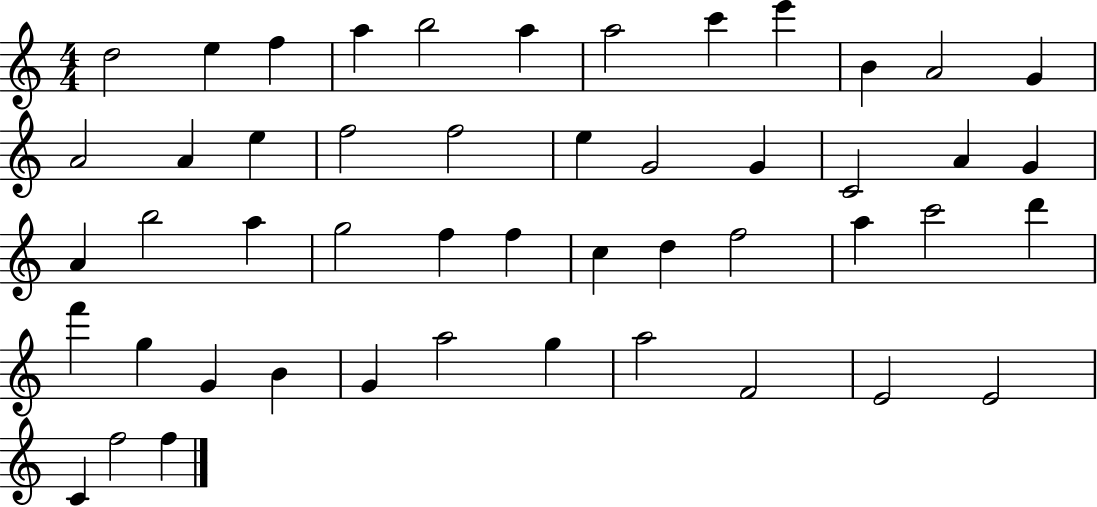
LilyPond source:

{
  \clef treble
  \numericTimeSignature
  \time 4/4
  \key c \major
  d''2 e''4 f''4 | a''4 b''2 a''4 | a''2 c'''4 e'''4 | b'4 a'2 g'4 | \break a'2 a'4 e''4 | f''2 f''2 | e''4 g'2 g'4 | c'2 a'4 g'4 | \break a'4 b''2 a''4 | g''2 f''4 f''4 | c''4 d''4 f''2 | a''4 c'''2 d'''4 | \break f'''4 g''4 g'4 b'4 | g'4 a''2 g''4 | a''2 f'2 | e'2 e'2 | \break c'4 f''2 f''4 | \bar "|."
}